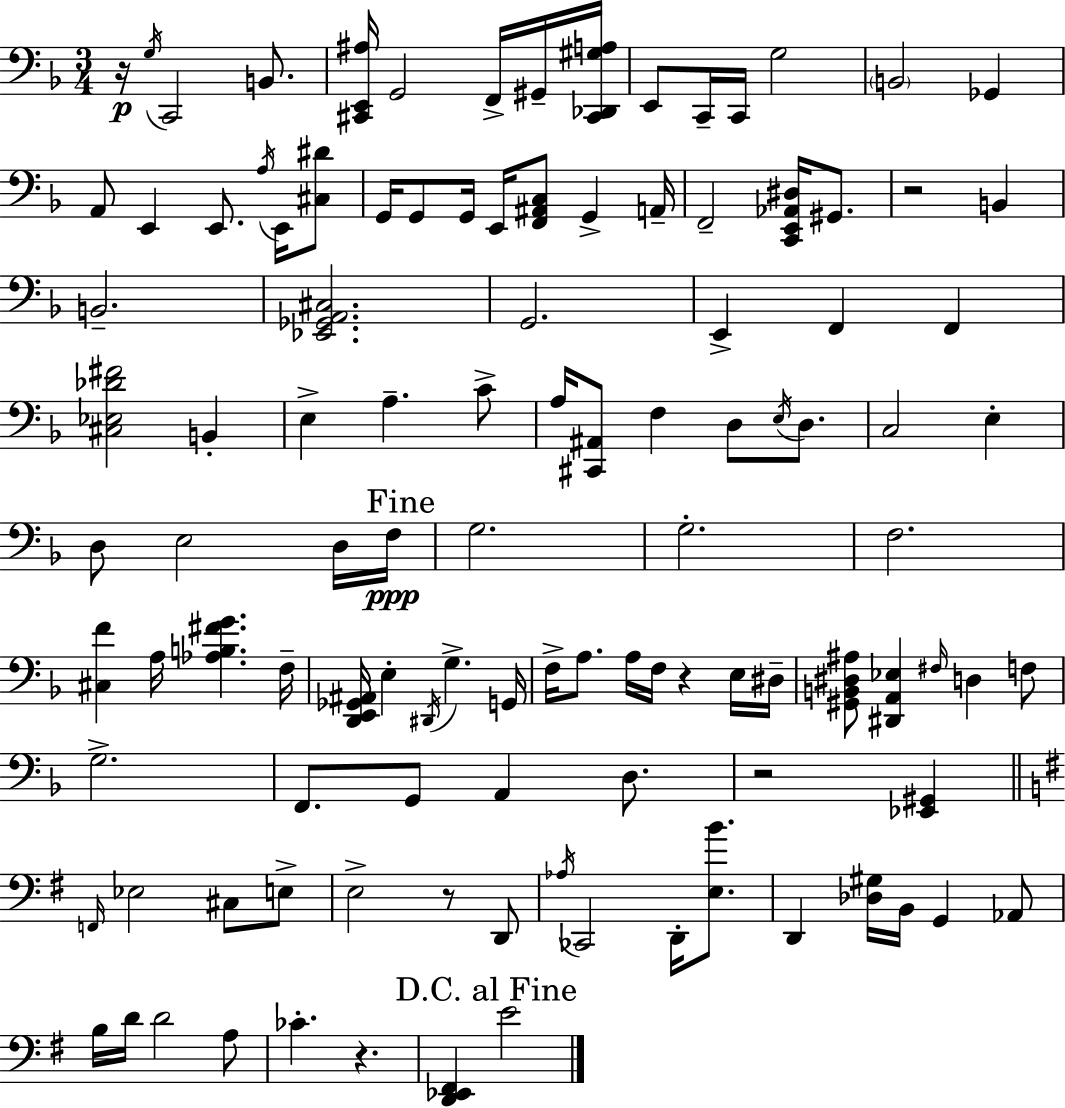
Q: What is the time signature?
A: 3/4